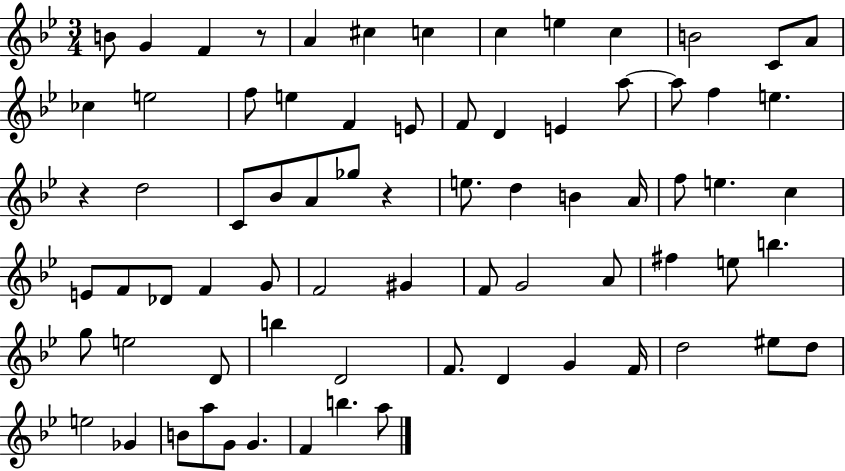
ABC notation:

X:1
T:
M:3/4
L:1/8
K:Bb
=B G2 F2 z | A2 ^c2 =c2 | c2 =e2 c2 | =B4 C A |
_c2 =e4 | f =e2 F2 =E | F D2 =E2 a- | a f2 =e3 |
z2 d4 | C B A _g z2 | =e3/2 d2 =B2 A/2 | f =e3 c2 |
=E F _D F2 G | F4 ^G2 | F G4 A | ^f2 =e =b3 |
g =e4 D | =b2 D4 | F3/2 D2 G2 F/2 | d4 ^e d |
=e4 _G2 | =B a G G3 | F2 =b3 a |]